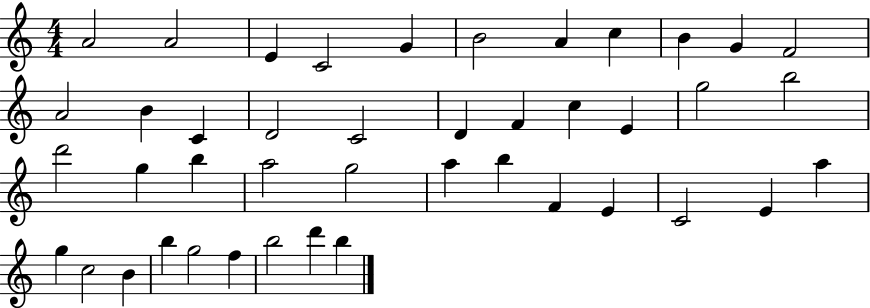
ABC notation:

X:1
T:
M:4/4
L:1/8
K:C
A4 A4 | E2 C4 G2 | B4 A2 c2 | B2 G2 F4 |
A4 B2 C2 | D4 C4 | D2 F2 c2 E2 | g4 b4 |
d'4 g2 b2 | a4 g4 | a2 b2 F2 E2 | C4 E2 a2 |
g2 c4 B2 | b2 g4 f2 | b4 d'2 b2 |]